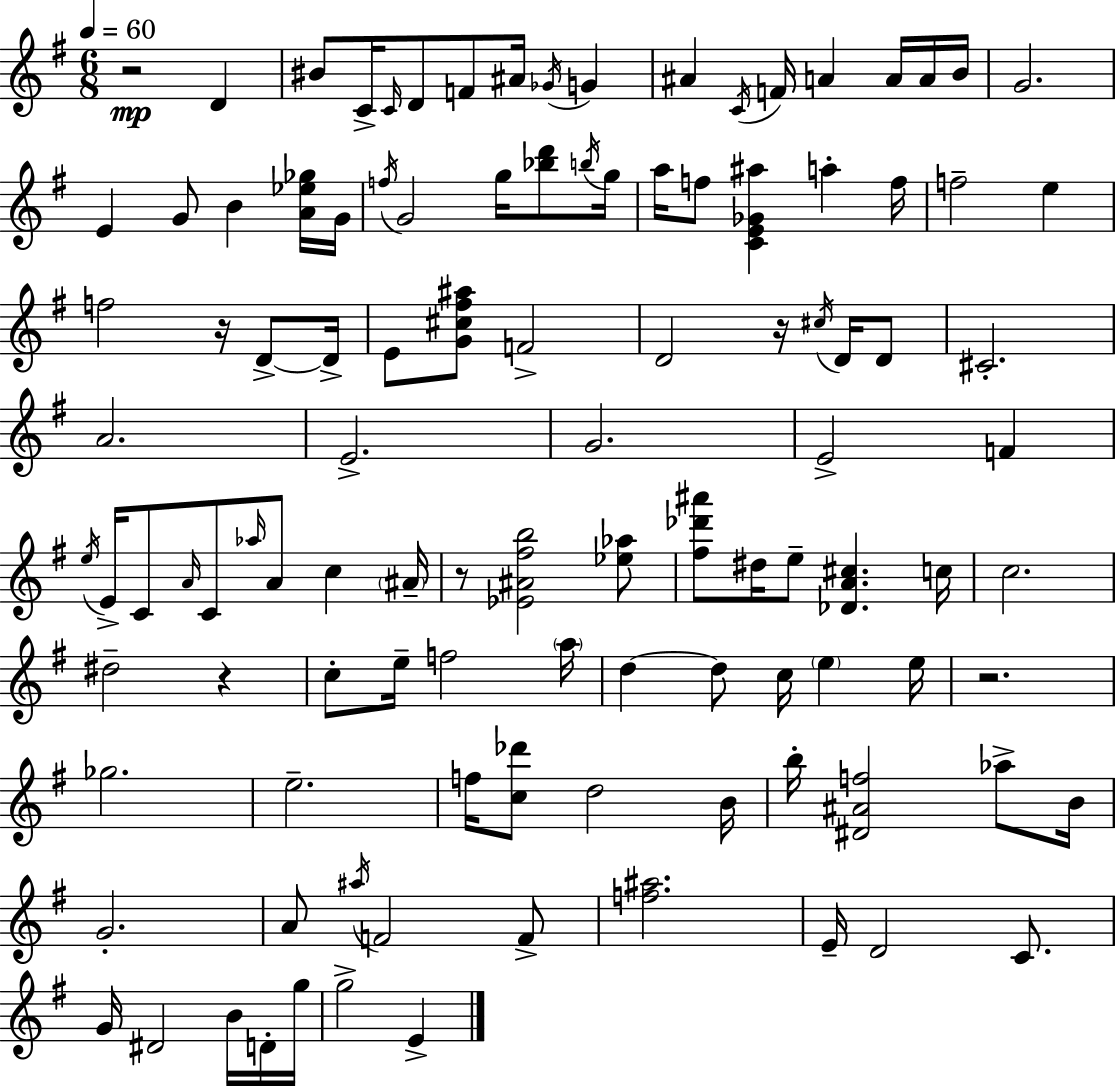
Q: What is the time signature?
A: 6/8